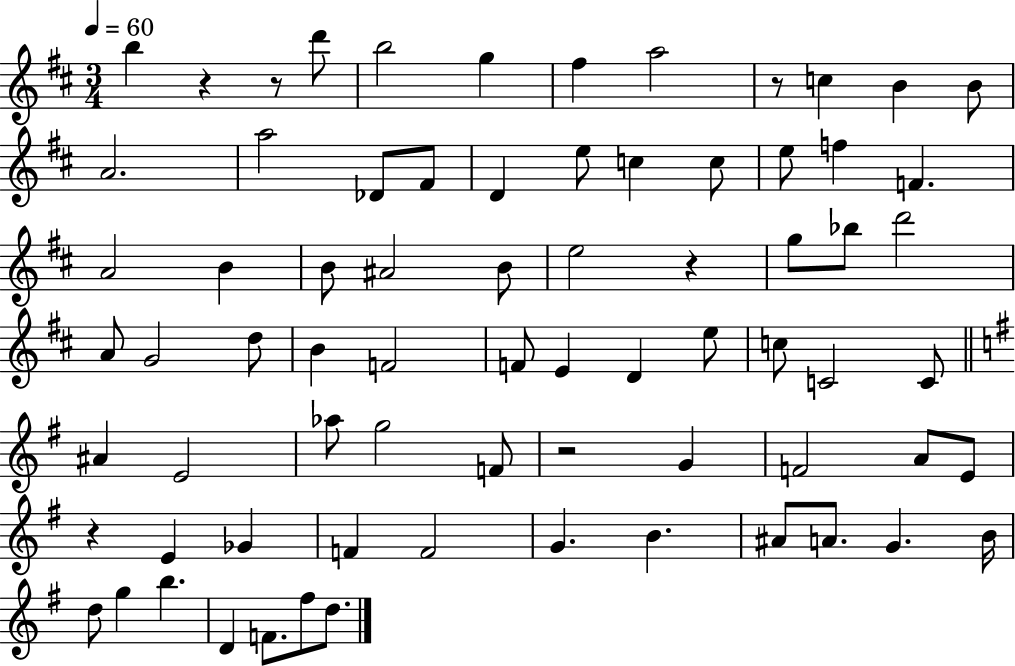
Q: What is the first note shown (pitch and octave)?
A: B5